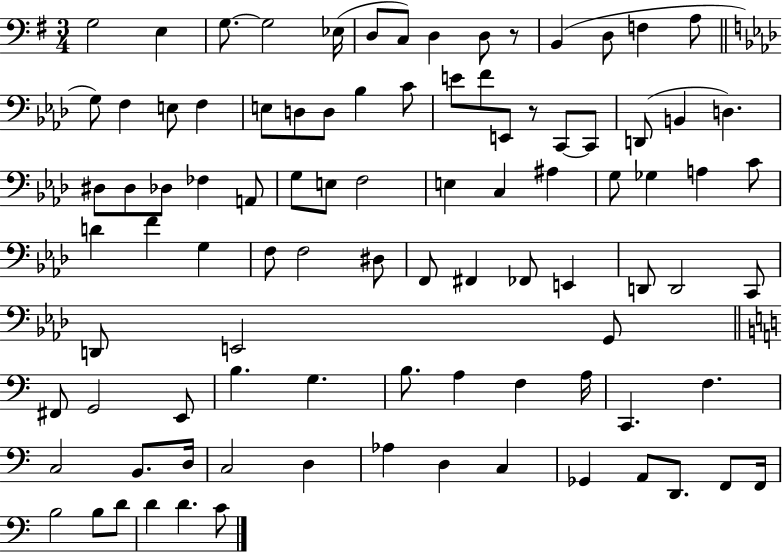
X:1
T:
M:3/4
L:1/8
K:G clef=bass
G,4 E,2 | G,3/2- G,4 (_E,/2 | D, C,) D,2 D, z | (B,,2 D, =F,2 A, ||
K:Ab clef=bass
G,) F,2 =E, F,2 | =E, =D, =D, B,2 C | =E F =E,, z C,,- C,, | (=D,, =B,,2 =D,3) |
^D, ^D, _D, _F,2 =A,, | G, =E, F,4 | =E,2 C,2 ^A,2 | G, _G,2 =A,2 C |
=D2 F2 G,2 | F, F,4 ^D, | F,, ^F,,2 _F,, =E,,2 | =D,, =D,,4 C,, |
=D,, =E,,4 G,, ||
K:C clef=bass
^F,, G,,4 E,, | B,3 G,3 | B,3/2 A,2 F,2 A,/2 | C,,3 F,3 |
C,4 B,,3/2 D,/2 | C,4 D,2 | _A,2 D,2 C,2 | _G,,2 A,, D,,3/2 F,, F,,/2 |
B,4 B, D | D2 D3 C |]